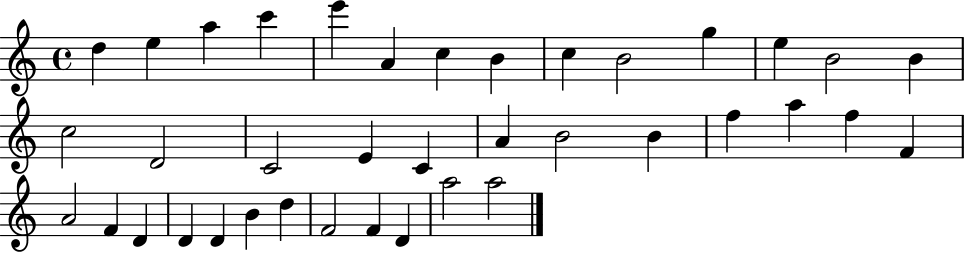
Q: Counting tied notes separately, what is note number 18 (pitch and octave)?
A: E4